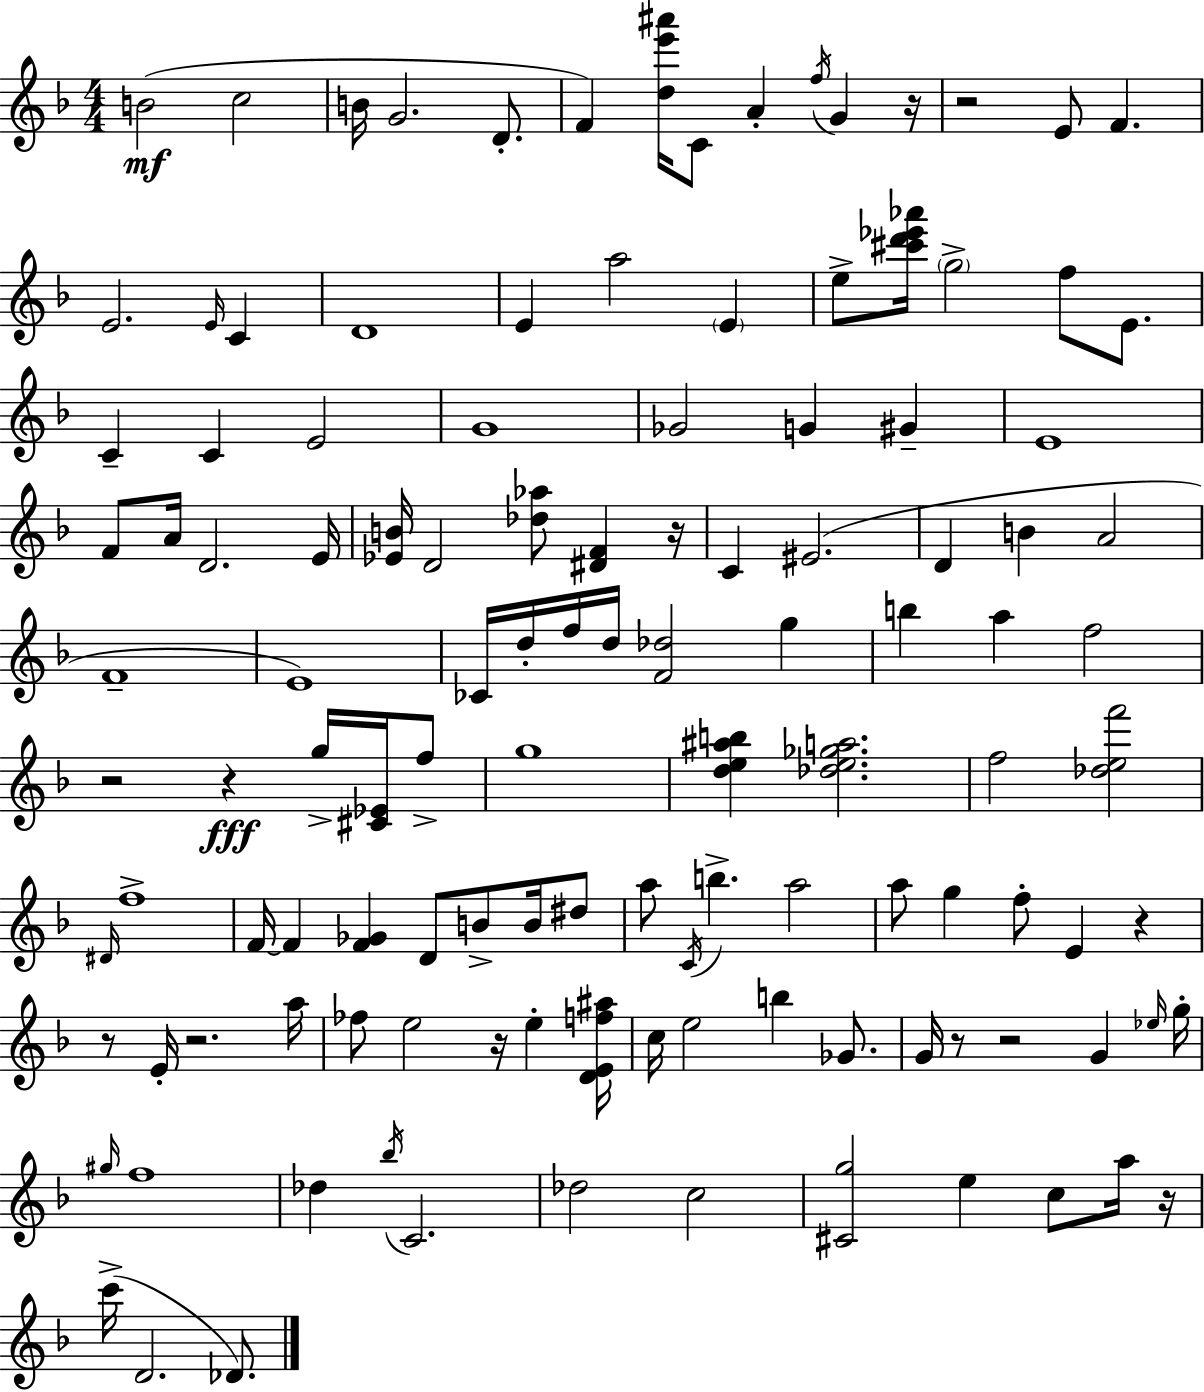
{
  \clef treble
  \numericTimeSignature
  \time 4/4
  \key f \major
  b'2(\mf c''2 | b'16 g'2. d'8.-. | f'4) <d'' e''' ais'''>16 c'8 a'4-. \acciaccatura { f''16 } g'4 r16 | r2 e'8 f'4. | \break e'2. \grace { e'16 } c'4 | d'1 | e'4 a''2 \parenthesize e'4 | e''8-> <cis''' d''' ees''' aes'''>16 \parenthesize g''2-> f''8 e'8. | \break c'4-- c'4 e'2 | g'1 | ges'2 g'4 gis'4-- | e'1 | \break f'8 a'16 d'2. e'16 | <ees' b'>16 d'2 <des'' aes''>8 <dis' f'>4 r16 | c'4 eis'2.( | d'4 b'4 a'2 | \break f'1-- | e'1) | ces'16 d''16-. f''16 d''16 <f' des''>2 g''4 | b''4 a''4 f''2 | \break r2 r4\fff g''16-> <cis' ees'>16 f''8-> | g''1 | <d'' e'' ais'' b''>4 <des'' e'' ges'' a''>2. | f''2 <des'' e'' f'''>2 | \break \grace { dis'16 } f''1-> | f'16~ f'4 <f' ges'>4 d'8 b'8-> b'16 dis''8 | a''8 \acciaccatura { c'16 } b''4.-> a''2 | a''8 g''4 f''8-. e'4 r4 | \break r8 e'16-. r2. a''16 | fes''8 e''2 r16 e''4-. <d' e' f'' ais''>16 | c''16 e''2 b''4 ges'8. | g'16 r8 r2 g'4 \grace { ees''16 } g''16-. | \break \grace { gis''16 } f''1 | des''4 \acciaccatura { bes''16 } c'2. | des''2 c''2 | <cis' g''>2 e''4 c''8 a''16 r16 | \break c'''16->( d'2. des'8.) | \bar "|."
}